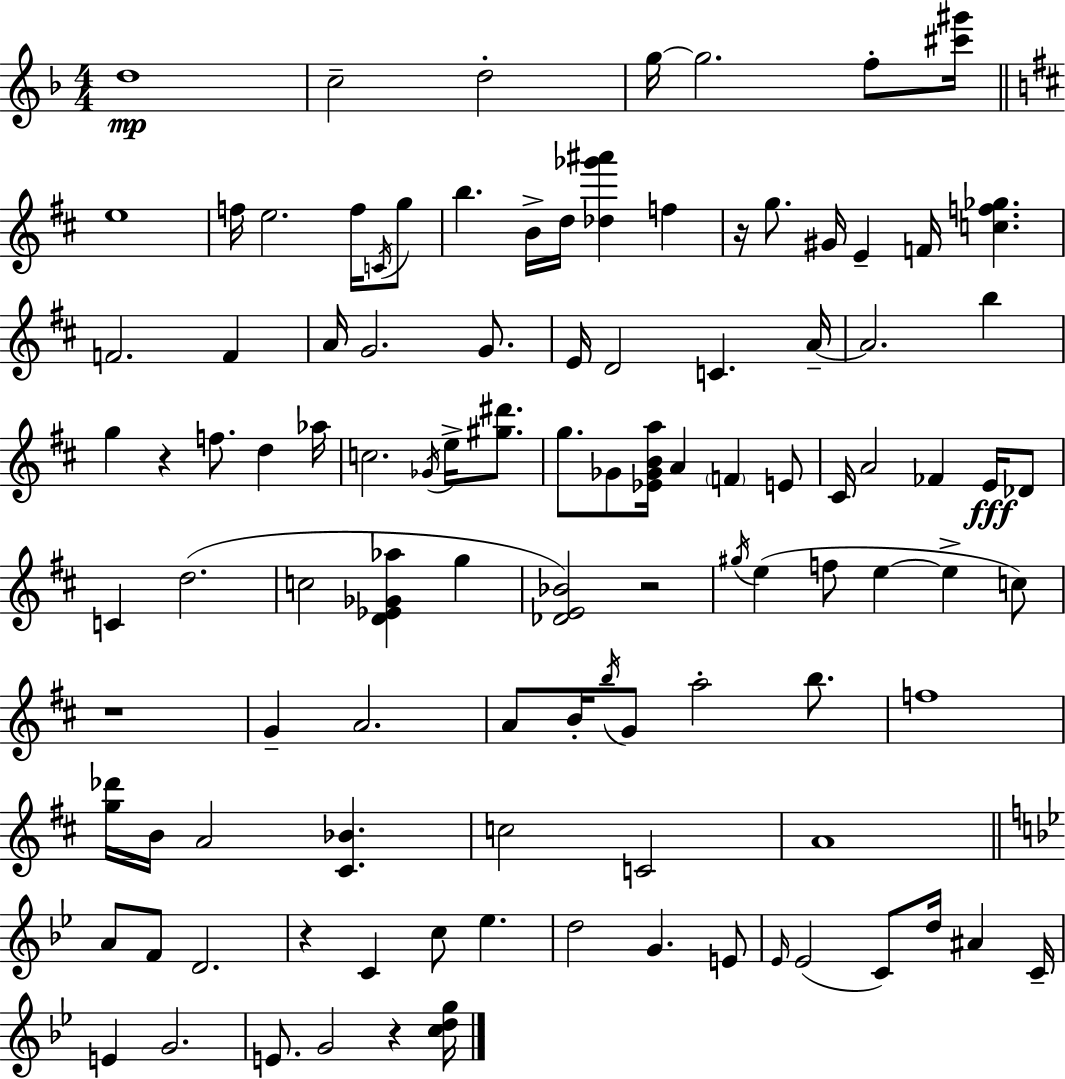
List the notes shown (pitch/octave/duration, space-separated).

D5/w C5/h D5/h G5/s G5/h. F5/e [C#6,G#6]/s E5/w F5/s E5/h. F5/s {C4/s} G5/e B5/q. B4/s D5/s [Db5,Gb6,A#6]/q F5/q R/s G5/e. G#4/s E4/q F4/s [C5,F5,Gb5]/q. F4/h. F4/q A4/s G4/h. G4/e. E4/s D4/h C4/q. A4/s A4/h. B5/q G5/q R/q F5/e. D5/q Ab5/s C5/h. {Gb4/s} E5/s [G#5,D#6]/e. G5/e. Gb4/e [Eb4,Gb4,B4,A5]/s A4/q F4/q E4/e C#4/s A4/h Fb4/q E4/s Db4/e C4/q D5/h. C5/h [D4,Eb4,Gb4,Ab5]/q G5/q [Db4,E4,Bb4]/h R/h {G#5/s} E5/q F5/e E5/q E5/q C5/e R/w G4/q A4/h. A4/e B4/s {B5/s} G4/e A5/h B5/e. F5/w [G5,Db6]/s B4/s A4/h [C#4,Bb4]/q. C5/h C4/h A4/w A4/e F4/e D4/h. R/q C4/q C5/e Eb5/q. D5/h G4/q. E4/e {Eb4/s} Eb4/h C4/e D5/s A#4/q C4/s E4/q G4/h. E4/e. G4/h R/q [C5,D5,G5]/s